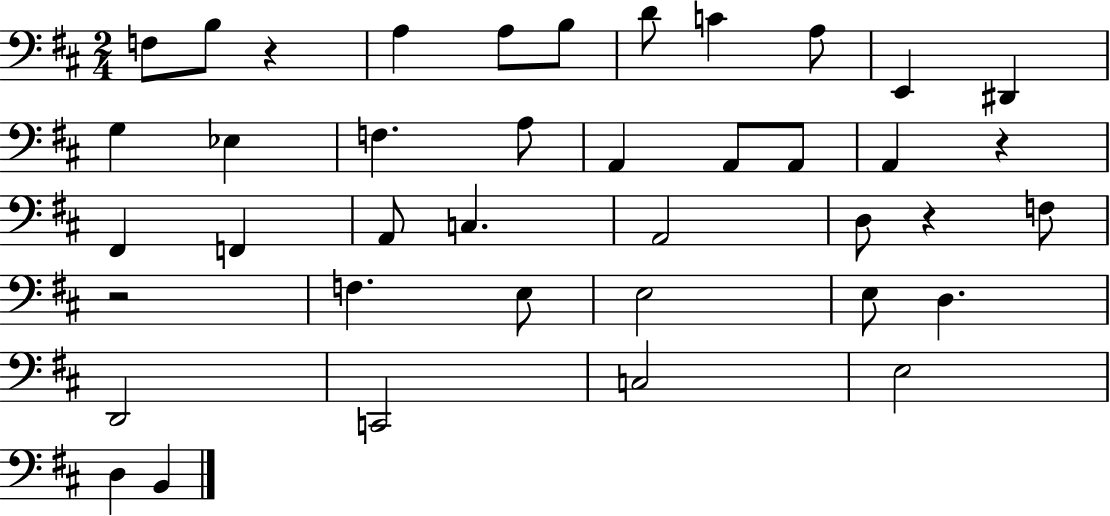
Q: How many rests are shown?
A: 4